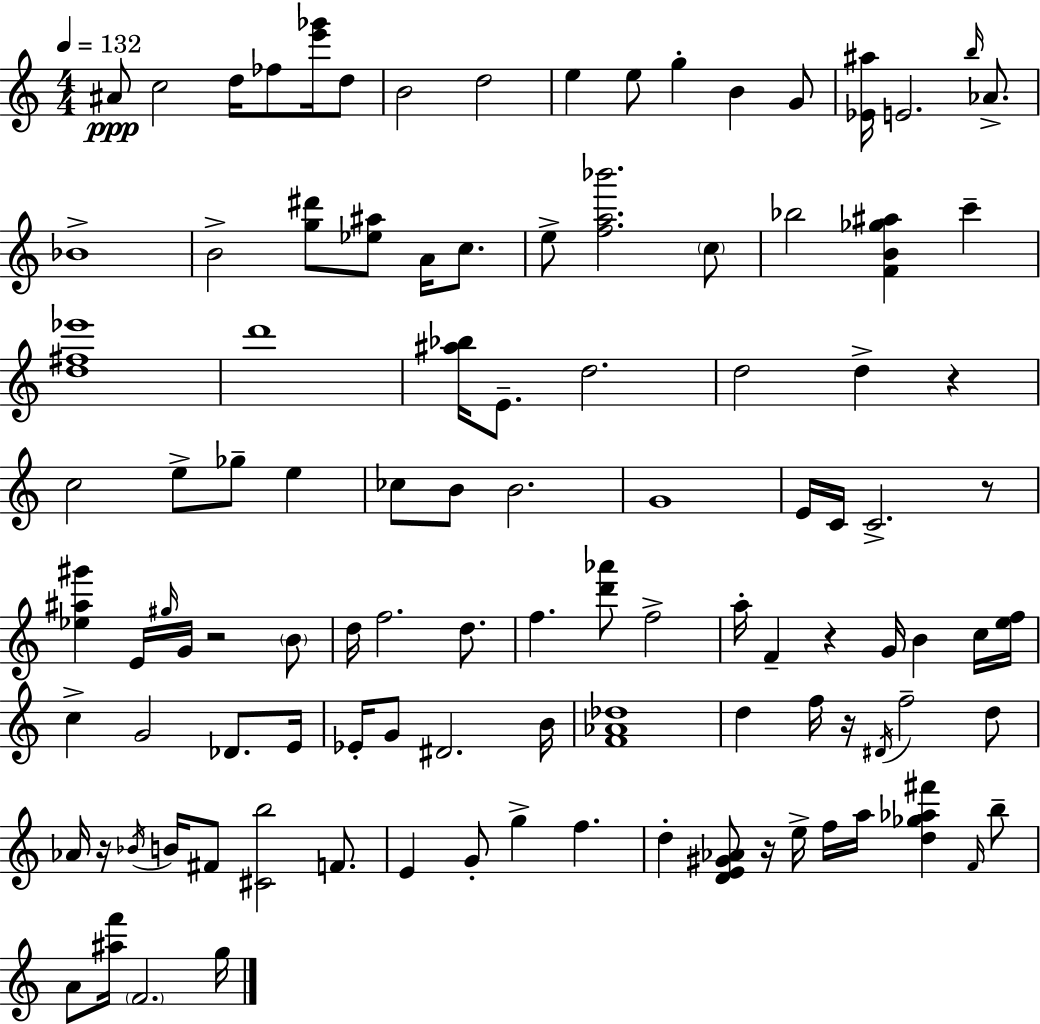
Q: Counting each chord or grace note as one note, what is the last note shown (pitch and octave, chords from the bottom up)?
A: G5